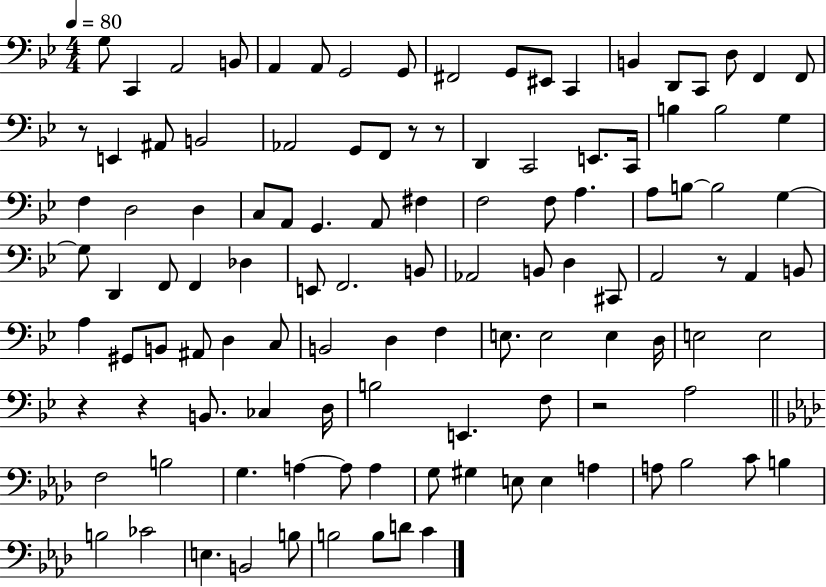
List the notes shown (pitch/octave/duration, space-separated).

G3/e C2/q A2/h B2/e A2/q A2/e G2/h G2/e F#2/h G2/e E#2/e C2/q B2/q D2/e C2/e D3/e F2/q F2/e R/e E2/q A#2/e B2/h Ab2/h G2/e F2/e R/e R/e D2/q C2/h E2/e. C2/s B3/q B3/h G3/q F3/q D3/h D3/q C3/e A2/e G2/q. A2/e F#3/q F3/h F3/e A3/q. A3/e B3/e B3/h G3/q G3/e D2/q F2/e F2/q Db3/q E2/e F2/h. B2/e Ab2/h B2/e D3/q C#2/e A2/h R/e A2/q B2/e A3/q G#2/e B2/e A#2/e D3/q C3/e B2/h D3/q F3/q E3/e. E3/h E3/q D3/s E3/h E3/h R/q R/q B2/e. Cb3/q D3/s B3/h E2/q. F3/e R/h A3/h F3/h B3/h G3/q. A3/q A3/e A3/q G3/e G#3/q E3/e E3/q A3/q A3/e Bb3/h C4/e B3/q B3/h Cb4/h E3/q. B2/h B3/e B3/h B3/e D4/e C4/q